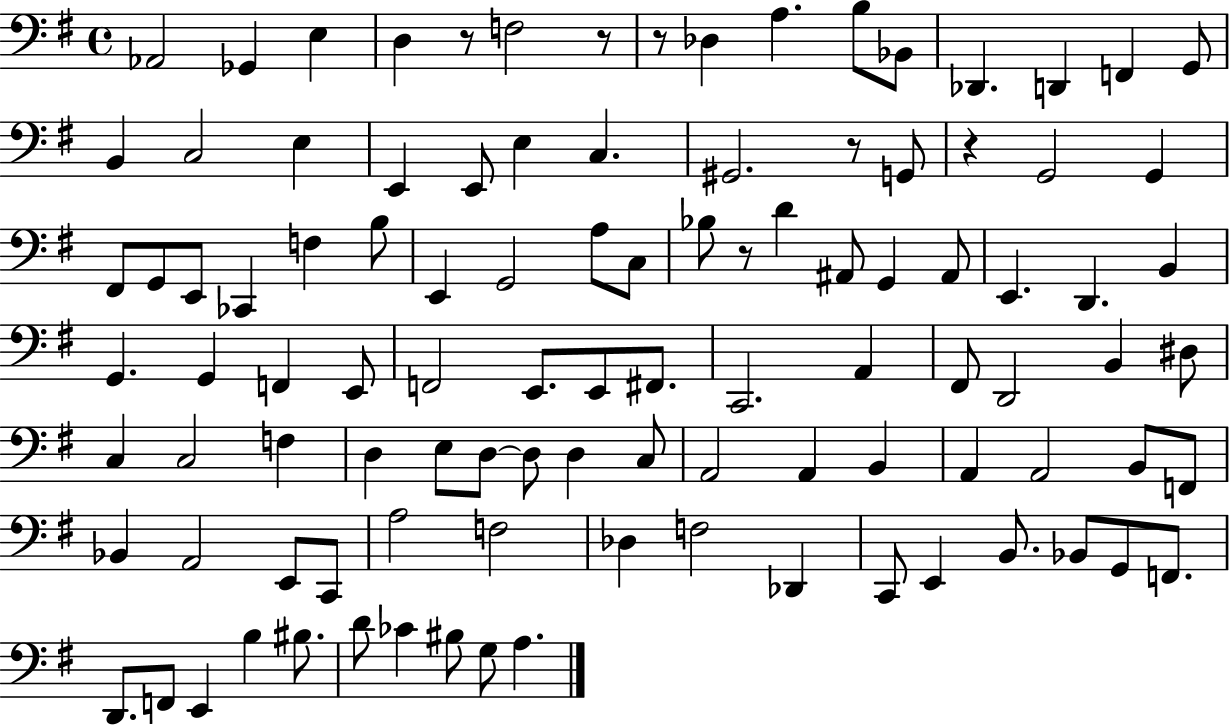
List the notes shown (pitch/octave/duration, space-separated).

Ab2/h Gb2/q E3/q D3/q R/e F3/h R/e R/e Db3/q A3/q. B3/e Bb2/e Db2/q. D2/q F2/q G2/e B2/q C3/h E3/q E2/q E2/e E3/q C3/q. G#2/h. R/e G2/e R/q G2/h G2/q F#2/e G2/e E2/e Cb2/q F3/q B3/e E2/q G2/h A3/e C3/e Bb3/e R/e D4/q A#2/e G2/q A#2/e E2/q. D2/q. B2/q G2/q. G2/q F2/q E2/e F2/h E2/e. E2/e F#2/e. C2/h. A2/q F#2/e D2/h B2/q D#3/e C3/q C3/h F3/q D3/q E3/e D3/e D3/e D3/q C3/e A2/h A2/q B2/q A2/q A2/h B2/e F2/e Bb2/q A2/h E2/e C2/e A3/h F3/h Db3/q F3/h Db2/q C2/e E2/q B2/e. Bb2/e G2/e F2/e. D2/e. F2/e E2/q B3/q B#3/e. D4/e Cb4/q B#3/e G3/e A3/q.